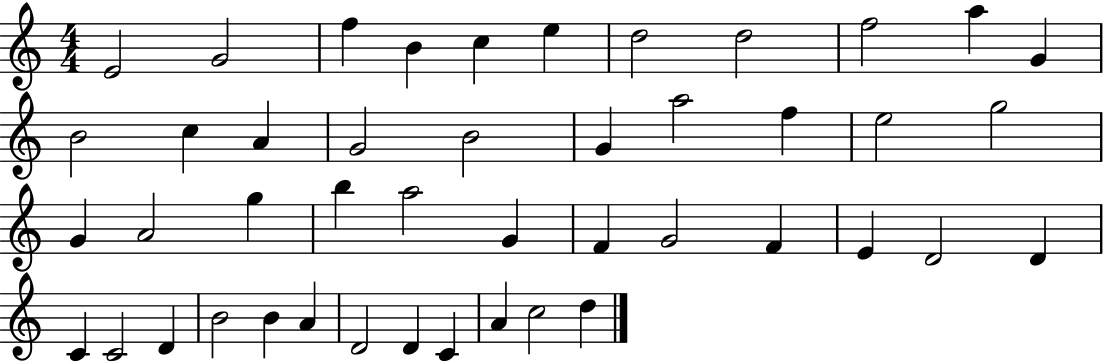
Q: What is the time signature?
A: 4/4